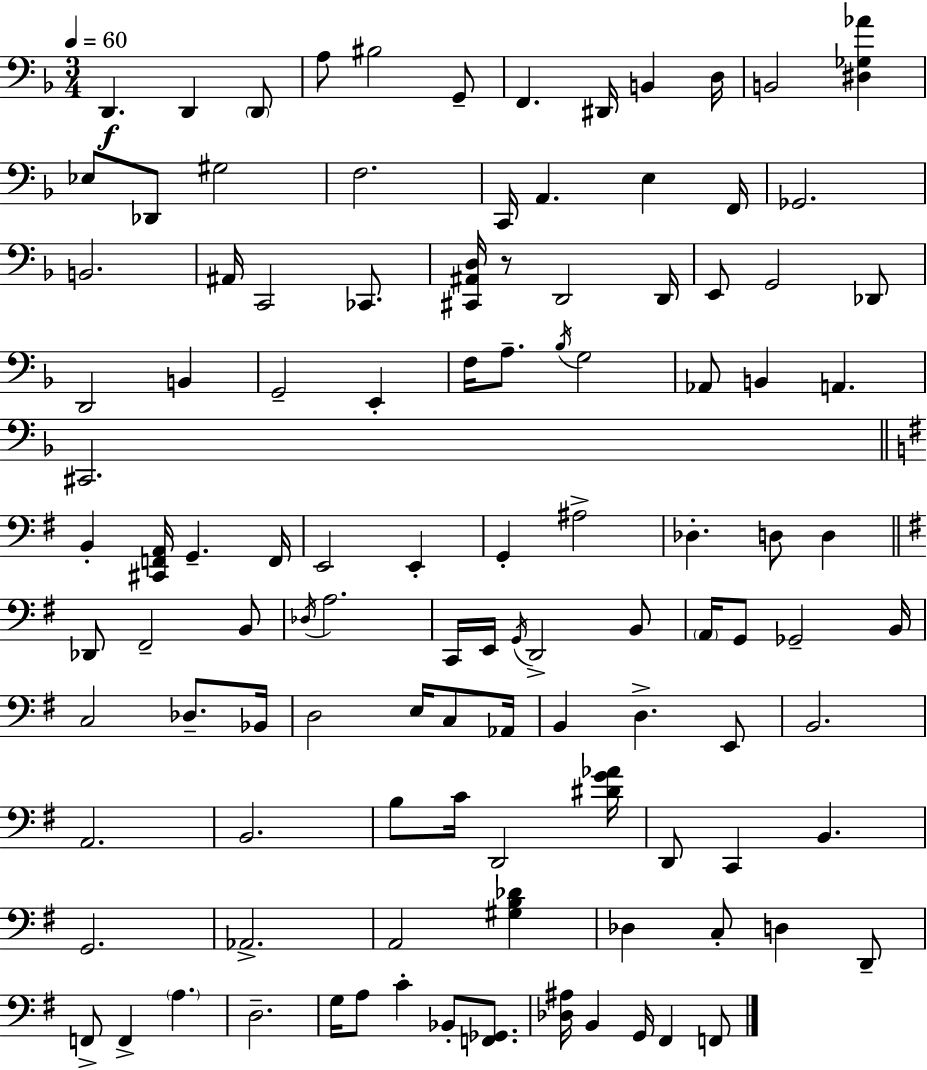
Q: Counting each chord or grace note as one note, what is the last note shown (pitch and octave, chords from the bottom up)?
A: F2